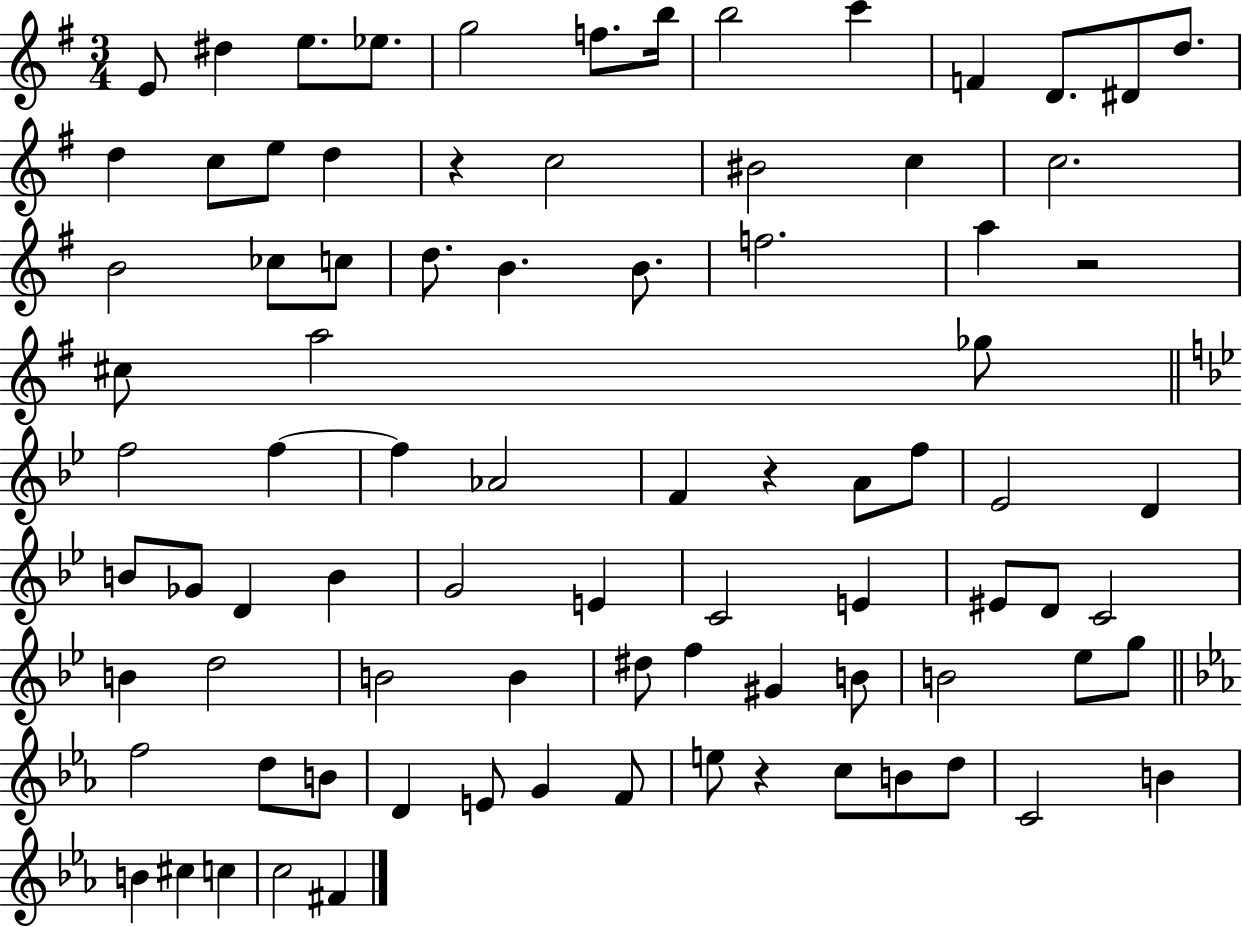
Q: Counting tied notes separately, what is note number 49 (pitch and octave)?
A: E4